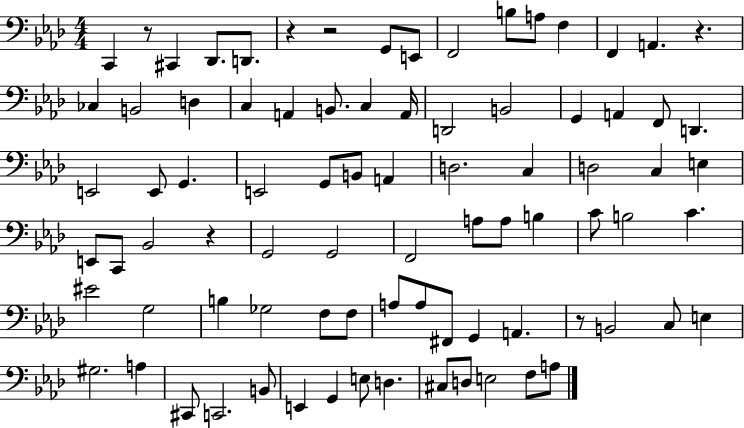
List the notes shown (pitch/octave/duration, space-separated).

C2/q R/e C#2/q Db2/e. D2/e. R/q R/h G2/e E2/e F2/h B3/e A3/e F3/q F2/q A2/q. R/q. Cb3/q B2/h D3/q C3/q A2/q B2/e. C3/q A2/s D2/h B2/h G2/q A2/q F2/e D2/q. E2/h E2/e G2/q. E2/h G2/e B2/e A2/q D3/h. C3/q D3/h C3/q E3/q E2/e C2/e Bb2/h R/q G2/h G2/h F2/h A3/e A3/e B3/q C4/e B3/h C4/q. E#4/h G3/h B3/q Gb3/h F3/e F3/e A3/e A3/e F#2/e G2/q A2/q. R/e B2/h C3/e E3/q G#3/h. A3/q C#2/e C2/h. B2/e E2/q G2/q E3/e D3/q. C#3/e D3/e E3/h F3/e A3/e